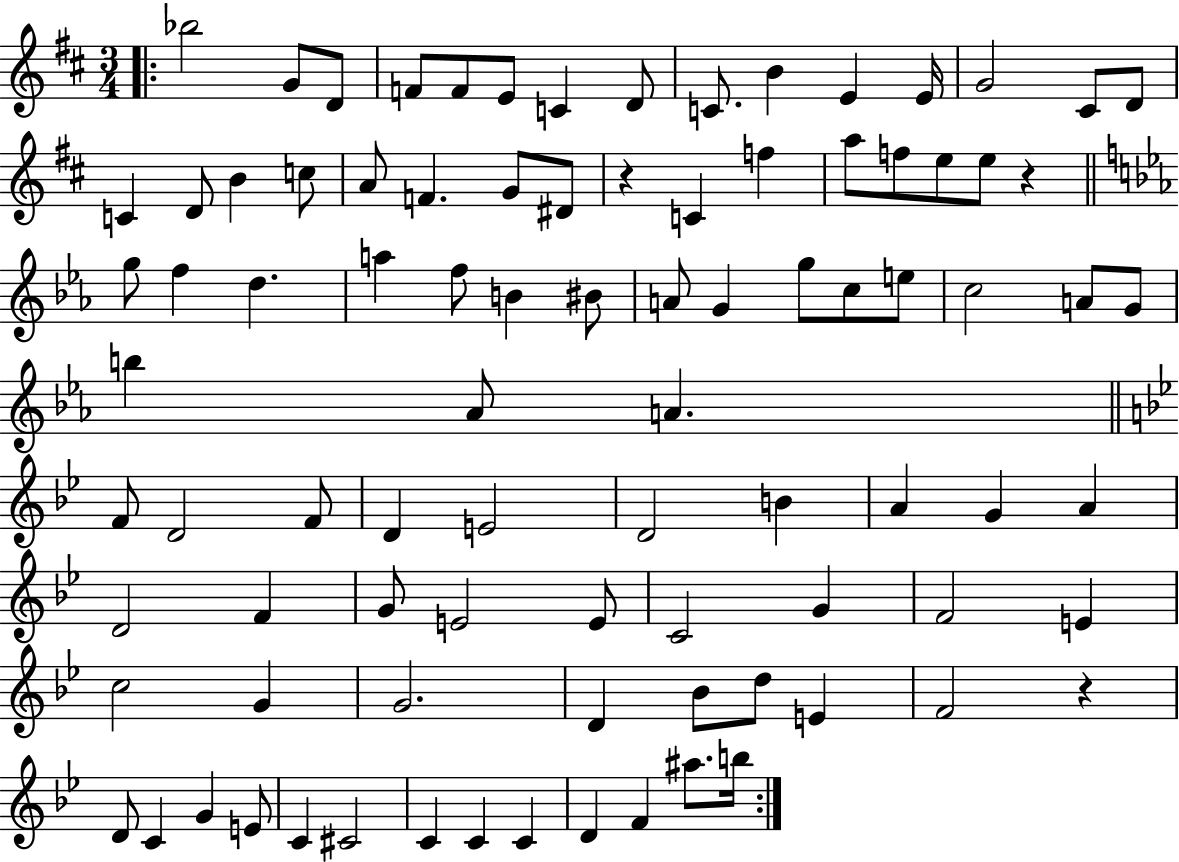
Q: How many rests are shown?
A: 3